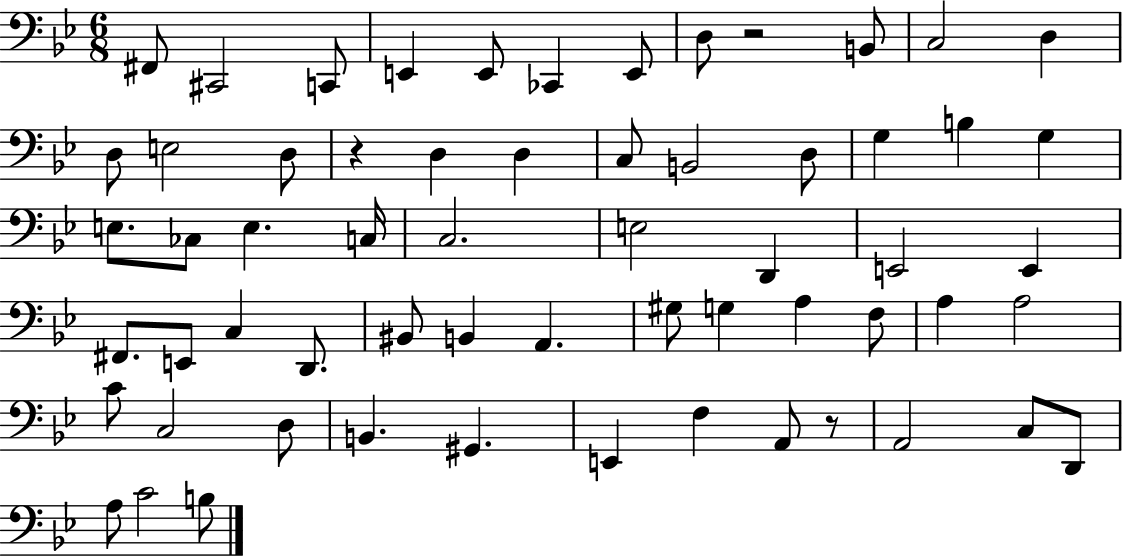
F#2/e C#2/h C2/e E2/q E2/e Cb2/q E2/e D3/e R/h B2/e C3/h D3/q D3/e E3/h D3/e R/q D3/q D3/q C3/e B2/h D3/e G3/q B3/q G3/q E3/e. Cb3/e E3/q. C3/s C3/h. E3/h D2/q E2/h E2/q F#2/e. E2/e C3/q D2/e. B#2/e B2/q A2/q. G#3/e G3/q A3/q F3/e A3/q A3/h C4/e C3/h D3/e B2/q. G#2/q. E2/q F3/q A2/e R/e A2/h C3/e D2/e A3/e C4/h B3/e